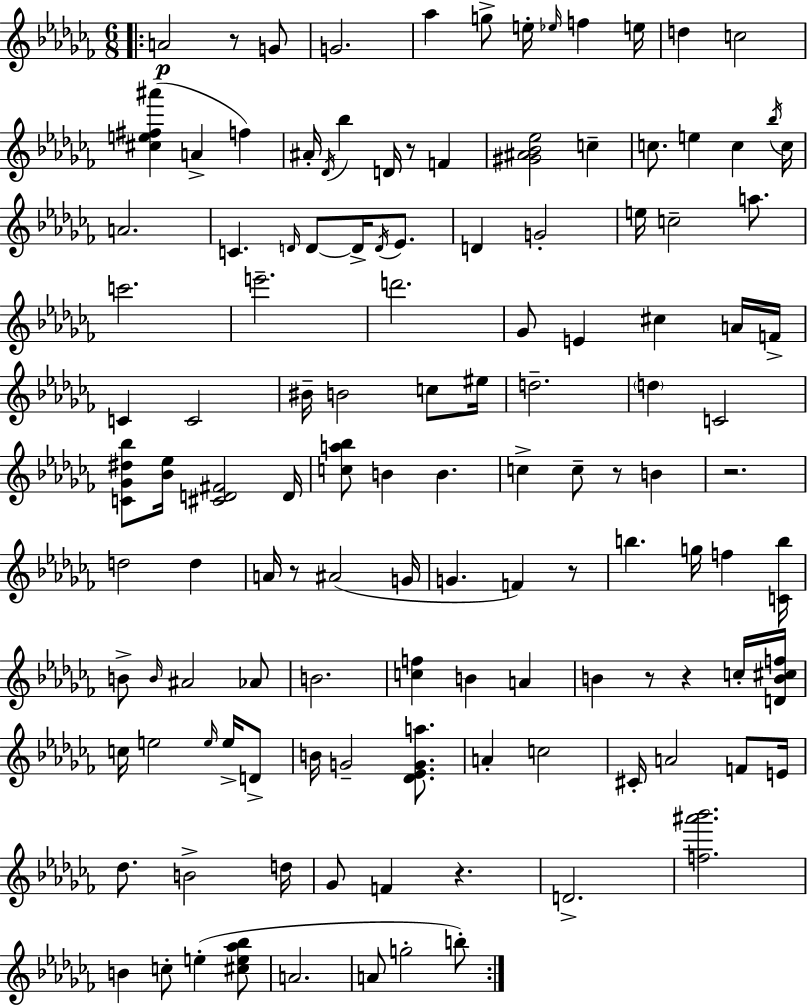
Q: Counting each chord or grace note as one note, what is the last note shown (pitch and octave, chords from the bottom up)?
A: B5